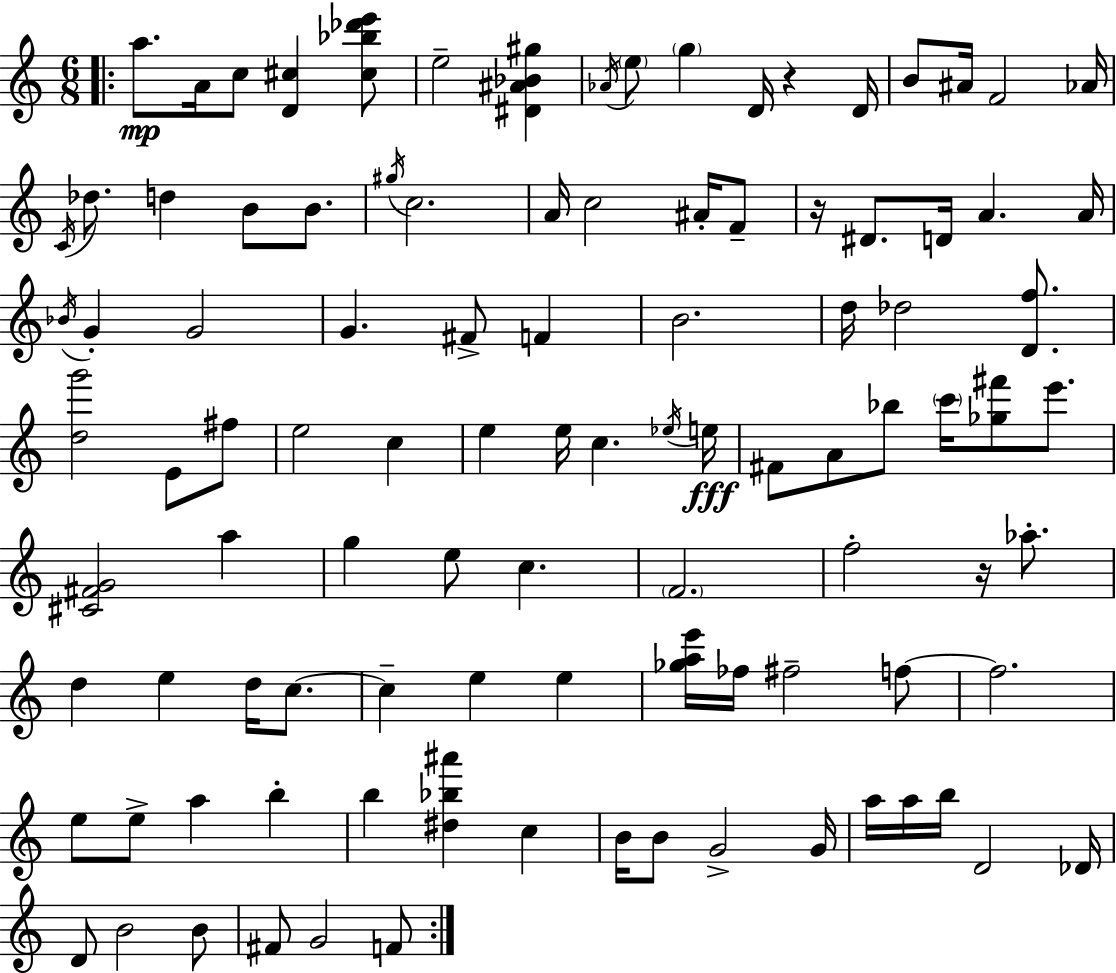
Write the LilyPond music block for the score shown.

{
  \clef treble
  \numericTimeSignature
  \time 6/8
  \key a \minor
  \repeat volta 2 { \bar ".|:" a''8.\mp a'16 c''8 <d' cis''>4 <cis'' bes'' des''' e'''>8 | e''2-- <dis' ais' bes' gis''>4 | \acciaccatura { aes'16 } \parenthesize e''8 \parenthesize g''4 d'16 r4 d'16 | b'8 ais'16 f'2 aes'16 | \break \acciaccatura { c'16 } des''8. d''4 b'8 b'8. | \acciaccatura { gis''16 } c''2. | a'16 c''2 ais'16-. f'8-- | r16 dis'8. d'16 a'4. a'16 | \break \acciaccatura { bes'16 } g'4-. g'2 | g'4. fis'8-> f'4 | b'2. | d''16 des''2 <d' f''>8. | \break <d'' g'''>2 e'8 fis''8 | e''2 c''4 | e''4 e''16 c''4. \acciaccatura { ees''16 }\fff e''16 | fis'8 a'8 bes''8 \parenthesize c'''16 <ges'' fis'''>8 e'''8. | \break <cis' fis' g'>2 a''4 | g''4 e''8 c''4. | \parenthesize f'2. | f''2-. r16 aes''8.-. | \break d''4 e''4 d''16 c''8.~ | c''4-- e''4 e''4 | <ges'' a'' e'''>16 fes''16 fis''2-- f''8~ | f''2. | \break e''8 e''8-> a''4 b''4-. | b''4 <dis'' bes'' ais'''>4 c''4 | b'16 b'8 g'2-> g'16 | a''16 a''16 b''16 d'2 des'16 | \break d'8 b'2 b'8 | fis'8 g'2 f'8 | }
}